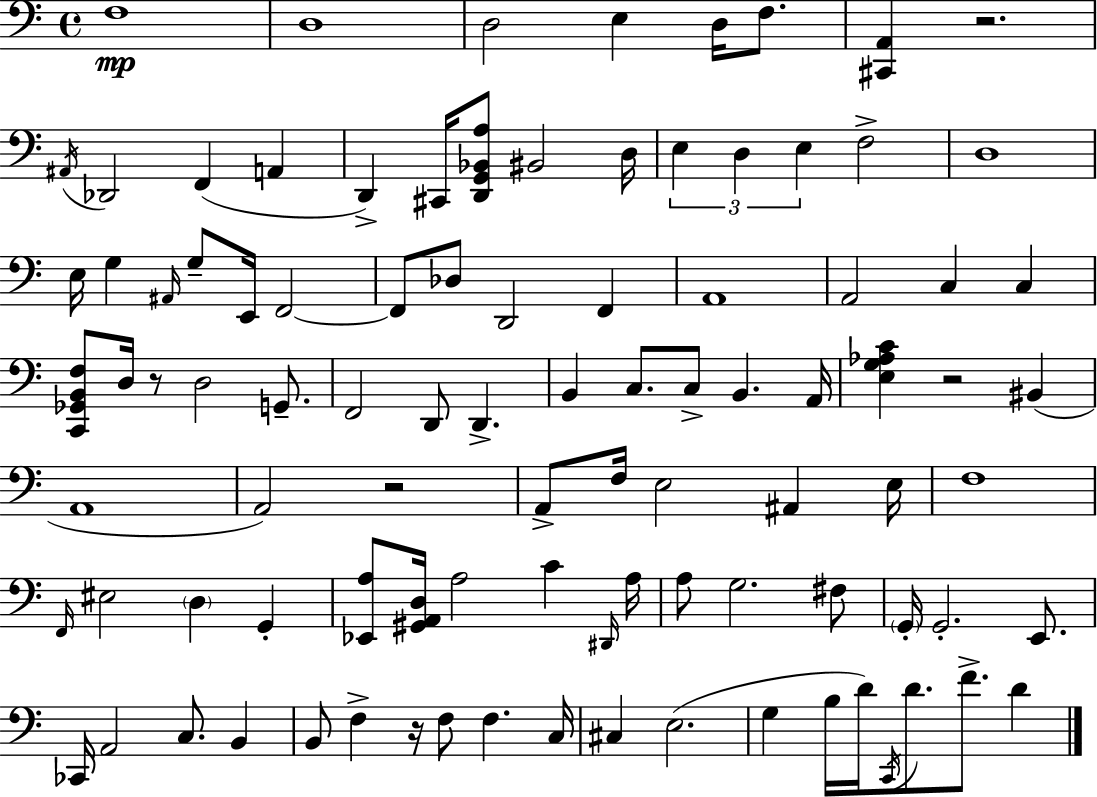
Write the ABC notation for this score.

X:1
T:
M:C
L:1/8
K:C clef=bass
!mp!F,8 | D,8 | D,4 E,2 D,/2 F,3/2 | [^C,,A,,]2 z6 |
{/^A,,/2} _D,,4 (F,,2 =A,,2 | !accent!D,,2) ^C,,/2 [D,,G,,_B,,A,] ^B,,4 D,/2 | (3E,2 D,2 E,2 !accent!F,4 | D,8 |
E,/2 G,2 {^A,,/2} !tenuto!G, E,,/2 F,,4- | F,, _D, =D,,4 F,,2 | A,,8 | A,,4 C,2 C,2 |
[C,,_G,,B,,F,] D,/2 z D,4 !tenuto!=G,,3/2 | F,,4 D,, !accent!D,,3 | B,,2 C,3/2 !accent!C, B,,3 A,,/2 | [E,G,_A,C]2 z4 (^B,,2 |
A,,8 | A,,4) z4 | !accent!A,, F,/2 E,4 ^A,,2 E,/2 | F,8 |
{F,,/2} ^E,4 D,2 .G,,2 | [_E,,A,] [^G,,A,,D,]/2 A,4 C2 {^D,,/2} A,/2 | A, G,6 ^F, | .G,,/2 .G,,6 E,,3/2 |
_C,,/2 A,,4 =C,3/2 B,,2 | B,, !accent!F,2 z/2 F, F,3 C,/2 | ^C,2 (E,6 | G,2 B,/2 D/2) {/C,,/2} D3/2 !accent!F3/2 D2 |]